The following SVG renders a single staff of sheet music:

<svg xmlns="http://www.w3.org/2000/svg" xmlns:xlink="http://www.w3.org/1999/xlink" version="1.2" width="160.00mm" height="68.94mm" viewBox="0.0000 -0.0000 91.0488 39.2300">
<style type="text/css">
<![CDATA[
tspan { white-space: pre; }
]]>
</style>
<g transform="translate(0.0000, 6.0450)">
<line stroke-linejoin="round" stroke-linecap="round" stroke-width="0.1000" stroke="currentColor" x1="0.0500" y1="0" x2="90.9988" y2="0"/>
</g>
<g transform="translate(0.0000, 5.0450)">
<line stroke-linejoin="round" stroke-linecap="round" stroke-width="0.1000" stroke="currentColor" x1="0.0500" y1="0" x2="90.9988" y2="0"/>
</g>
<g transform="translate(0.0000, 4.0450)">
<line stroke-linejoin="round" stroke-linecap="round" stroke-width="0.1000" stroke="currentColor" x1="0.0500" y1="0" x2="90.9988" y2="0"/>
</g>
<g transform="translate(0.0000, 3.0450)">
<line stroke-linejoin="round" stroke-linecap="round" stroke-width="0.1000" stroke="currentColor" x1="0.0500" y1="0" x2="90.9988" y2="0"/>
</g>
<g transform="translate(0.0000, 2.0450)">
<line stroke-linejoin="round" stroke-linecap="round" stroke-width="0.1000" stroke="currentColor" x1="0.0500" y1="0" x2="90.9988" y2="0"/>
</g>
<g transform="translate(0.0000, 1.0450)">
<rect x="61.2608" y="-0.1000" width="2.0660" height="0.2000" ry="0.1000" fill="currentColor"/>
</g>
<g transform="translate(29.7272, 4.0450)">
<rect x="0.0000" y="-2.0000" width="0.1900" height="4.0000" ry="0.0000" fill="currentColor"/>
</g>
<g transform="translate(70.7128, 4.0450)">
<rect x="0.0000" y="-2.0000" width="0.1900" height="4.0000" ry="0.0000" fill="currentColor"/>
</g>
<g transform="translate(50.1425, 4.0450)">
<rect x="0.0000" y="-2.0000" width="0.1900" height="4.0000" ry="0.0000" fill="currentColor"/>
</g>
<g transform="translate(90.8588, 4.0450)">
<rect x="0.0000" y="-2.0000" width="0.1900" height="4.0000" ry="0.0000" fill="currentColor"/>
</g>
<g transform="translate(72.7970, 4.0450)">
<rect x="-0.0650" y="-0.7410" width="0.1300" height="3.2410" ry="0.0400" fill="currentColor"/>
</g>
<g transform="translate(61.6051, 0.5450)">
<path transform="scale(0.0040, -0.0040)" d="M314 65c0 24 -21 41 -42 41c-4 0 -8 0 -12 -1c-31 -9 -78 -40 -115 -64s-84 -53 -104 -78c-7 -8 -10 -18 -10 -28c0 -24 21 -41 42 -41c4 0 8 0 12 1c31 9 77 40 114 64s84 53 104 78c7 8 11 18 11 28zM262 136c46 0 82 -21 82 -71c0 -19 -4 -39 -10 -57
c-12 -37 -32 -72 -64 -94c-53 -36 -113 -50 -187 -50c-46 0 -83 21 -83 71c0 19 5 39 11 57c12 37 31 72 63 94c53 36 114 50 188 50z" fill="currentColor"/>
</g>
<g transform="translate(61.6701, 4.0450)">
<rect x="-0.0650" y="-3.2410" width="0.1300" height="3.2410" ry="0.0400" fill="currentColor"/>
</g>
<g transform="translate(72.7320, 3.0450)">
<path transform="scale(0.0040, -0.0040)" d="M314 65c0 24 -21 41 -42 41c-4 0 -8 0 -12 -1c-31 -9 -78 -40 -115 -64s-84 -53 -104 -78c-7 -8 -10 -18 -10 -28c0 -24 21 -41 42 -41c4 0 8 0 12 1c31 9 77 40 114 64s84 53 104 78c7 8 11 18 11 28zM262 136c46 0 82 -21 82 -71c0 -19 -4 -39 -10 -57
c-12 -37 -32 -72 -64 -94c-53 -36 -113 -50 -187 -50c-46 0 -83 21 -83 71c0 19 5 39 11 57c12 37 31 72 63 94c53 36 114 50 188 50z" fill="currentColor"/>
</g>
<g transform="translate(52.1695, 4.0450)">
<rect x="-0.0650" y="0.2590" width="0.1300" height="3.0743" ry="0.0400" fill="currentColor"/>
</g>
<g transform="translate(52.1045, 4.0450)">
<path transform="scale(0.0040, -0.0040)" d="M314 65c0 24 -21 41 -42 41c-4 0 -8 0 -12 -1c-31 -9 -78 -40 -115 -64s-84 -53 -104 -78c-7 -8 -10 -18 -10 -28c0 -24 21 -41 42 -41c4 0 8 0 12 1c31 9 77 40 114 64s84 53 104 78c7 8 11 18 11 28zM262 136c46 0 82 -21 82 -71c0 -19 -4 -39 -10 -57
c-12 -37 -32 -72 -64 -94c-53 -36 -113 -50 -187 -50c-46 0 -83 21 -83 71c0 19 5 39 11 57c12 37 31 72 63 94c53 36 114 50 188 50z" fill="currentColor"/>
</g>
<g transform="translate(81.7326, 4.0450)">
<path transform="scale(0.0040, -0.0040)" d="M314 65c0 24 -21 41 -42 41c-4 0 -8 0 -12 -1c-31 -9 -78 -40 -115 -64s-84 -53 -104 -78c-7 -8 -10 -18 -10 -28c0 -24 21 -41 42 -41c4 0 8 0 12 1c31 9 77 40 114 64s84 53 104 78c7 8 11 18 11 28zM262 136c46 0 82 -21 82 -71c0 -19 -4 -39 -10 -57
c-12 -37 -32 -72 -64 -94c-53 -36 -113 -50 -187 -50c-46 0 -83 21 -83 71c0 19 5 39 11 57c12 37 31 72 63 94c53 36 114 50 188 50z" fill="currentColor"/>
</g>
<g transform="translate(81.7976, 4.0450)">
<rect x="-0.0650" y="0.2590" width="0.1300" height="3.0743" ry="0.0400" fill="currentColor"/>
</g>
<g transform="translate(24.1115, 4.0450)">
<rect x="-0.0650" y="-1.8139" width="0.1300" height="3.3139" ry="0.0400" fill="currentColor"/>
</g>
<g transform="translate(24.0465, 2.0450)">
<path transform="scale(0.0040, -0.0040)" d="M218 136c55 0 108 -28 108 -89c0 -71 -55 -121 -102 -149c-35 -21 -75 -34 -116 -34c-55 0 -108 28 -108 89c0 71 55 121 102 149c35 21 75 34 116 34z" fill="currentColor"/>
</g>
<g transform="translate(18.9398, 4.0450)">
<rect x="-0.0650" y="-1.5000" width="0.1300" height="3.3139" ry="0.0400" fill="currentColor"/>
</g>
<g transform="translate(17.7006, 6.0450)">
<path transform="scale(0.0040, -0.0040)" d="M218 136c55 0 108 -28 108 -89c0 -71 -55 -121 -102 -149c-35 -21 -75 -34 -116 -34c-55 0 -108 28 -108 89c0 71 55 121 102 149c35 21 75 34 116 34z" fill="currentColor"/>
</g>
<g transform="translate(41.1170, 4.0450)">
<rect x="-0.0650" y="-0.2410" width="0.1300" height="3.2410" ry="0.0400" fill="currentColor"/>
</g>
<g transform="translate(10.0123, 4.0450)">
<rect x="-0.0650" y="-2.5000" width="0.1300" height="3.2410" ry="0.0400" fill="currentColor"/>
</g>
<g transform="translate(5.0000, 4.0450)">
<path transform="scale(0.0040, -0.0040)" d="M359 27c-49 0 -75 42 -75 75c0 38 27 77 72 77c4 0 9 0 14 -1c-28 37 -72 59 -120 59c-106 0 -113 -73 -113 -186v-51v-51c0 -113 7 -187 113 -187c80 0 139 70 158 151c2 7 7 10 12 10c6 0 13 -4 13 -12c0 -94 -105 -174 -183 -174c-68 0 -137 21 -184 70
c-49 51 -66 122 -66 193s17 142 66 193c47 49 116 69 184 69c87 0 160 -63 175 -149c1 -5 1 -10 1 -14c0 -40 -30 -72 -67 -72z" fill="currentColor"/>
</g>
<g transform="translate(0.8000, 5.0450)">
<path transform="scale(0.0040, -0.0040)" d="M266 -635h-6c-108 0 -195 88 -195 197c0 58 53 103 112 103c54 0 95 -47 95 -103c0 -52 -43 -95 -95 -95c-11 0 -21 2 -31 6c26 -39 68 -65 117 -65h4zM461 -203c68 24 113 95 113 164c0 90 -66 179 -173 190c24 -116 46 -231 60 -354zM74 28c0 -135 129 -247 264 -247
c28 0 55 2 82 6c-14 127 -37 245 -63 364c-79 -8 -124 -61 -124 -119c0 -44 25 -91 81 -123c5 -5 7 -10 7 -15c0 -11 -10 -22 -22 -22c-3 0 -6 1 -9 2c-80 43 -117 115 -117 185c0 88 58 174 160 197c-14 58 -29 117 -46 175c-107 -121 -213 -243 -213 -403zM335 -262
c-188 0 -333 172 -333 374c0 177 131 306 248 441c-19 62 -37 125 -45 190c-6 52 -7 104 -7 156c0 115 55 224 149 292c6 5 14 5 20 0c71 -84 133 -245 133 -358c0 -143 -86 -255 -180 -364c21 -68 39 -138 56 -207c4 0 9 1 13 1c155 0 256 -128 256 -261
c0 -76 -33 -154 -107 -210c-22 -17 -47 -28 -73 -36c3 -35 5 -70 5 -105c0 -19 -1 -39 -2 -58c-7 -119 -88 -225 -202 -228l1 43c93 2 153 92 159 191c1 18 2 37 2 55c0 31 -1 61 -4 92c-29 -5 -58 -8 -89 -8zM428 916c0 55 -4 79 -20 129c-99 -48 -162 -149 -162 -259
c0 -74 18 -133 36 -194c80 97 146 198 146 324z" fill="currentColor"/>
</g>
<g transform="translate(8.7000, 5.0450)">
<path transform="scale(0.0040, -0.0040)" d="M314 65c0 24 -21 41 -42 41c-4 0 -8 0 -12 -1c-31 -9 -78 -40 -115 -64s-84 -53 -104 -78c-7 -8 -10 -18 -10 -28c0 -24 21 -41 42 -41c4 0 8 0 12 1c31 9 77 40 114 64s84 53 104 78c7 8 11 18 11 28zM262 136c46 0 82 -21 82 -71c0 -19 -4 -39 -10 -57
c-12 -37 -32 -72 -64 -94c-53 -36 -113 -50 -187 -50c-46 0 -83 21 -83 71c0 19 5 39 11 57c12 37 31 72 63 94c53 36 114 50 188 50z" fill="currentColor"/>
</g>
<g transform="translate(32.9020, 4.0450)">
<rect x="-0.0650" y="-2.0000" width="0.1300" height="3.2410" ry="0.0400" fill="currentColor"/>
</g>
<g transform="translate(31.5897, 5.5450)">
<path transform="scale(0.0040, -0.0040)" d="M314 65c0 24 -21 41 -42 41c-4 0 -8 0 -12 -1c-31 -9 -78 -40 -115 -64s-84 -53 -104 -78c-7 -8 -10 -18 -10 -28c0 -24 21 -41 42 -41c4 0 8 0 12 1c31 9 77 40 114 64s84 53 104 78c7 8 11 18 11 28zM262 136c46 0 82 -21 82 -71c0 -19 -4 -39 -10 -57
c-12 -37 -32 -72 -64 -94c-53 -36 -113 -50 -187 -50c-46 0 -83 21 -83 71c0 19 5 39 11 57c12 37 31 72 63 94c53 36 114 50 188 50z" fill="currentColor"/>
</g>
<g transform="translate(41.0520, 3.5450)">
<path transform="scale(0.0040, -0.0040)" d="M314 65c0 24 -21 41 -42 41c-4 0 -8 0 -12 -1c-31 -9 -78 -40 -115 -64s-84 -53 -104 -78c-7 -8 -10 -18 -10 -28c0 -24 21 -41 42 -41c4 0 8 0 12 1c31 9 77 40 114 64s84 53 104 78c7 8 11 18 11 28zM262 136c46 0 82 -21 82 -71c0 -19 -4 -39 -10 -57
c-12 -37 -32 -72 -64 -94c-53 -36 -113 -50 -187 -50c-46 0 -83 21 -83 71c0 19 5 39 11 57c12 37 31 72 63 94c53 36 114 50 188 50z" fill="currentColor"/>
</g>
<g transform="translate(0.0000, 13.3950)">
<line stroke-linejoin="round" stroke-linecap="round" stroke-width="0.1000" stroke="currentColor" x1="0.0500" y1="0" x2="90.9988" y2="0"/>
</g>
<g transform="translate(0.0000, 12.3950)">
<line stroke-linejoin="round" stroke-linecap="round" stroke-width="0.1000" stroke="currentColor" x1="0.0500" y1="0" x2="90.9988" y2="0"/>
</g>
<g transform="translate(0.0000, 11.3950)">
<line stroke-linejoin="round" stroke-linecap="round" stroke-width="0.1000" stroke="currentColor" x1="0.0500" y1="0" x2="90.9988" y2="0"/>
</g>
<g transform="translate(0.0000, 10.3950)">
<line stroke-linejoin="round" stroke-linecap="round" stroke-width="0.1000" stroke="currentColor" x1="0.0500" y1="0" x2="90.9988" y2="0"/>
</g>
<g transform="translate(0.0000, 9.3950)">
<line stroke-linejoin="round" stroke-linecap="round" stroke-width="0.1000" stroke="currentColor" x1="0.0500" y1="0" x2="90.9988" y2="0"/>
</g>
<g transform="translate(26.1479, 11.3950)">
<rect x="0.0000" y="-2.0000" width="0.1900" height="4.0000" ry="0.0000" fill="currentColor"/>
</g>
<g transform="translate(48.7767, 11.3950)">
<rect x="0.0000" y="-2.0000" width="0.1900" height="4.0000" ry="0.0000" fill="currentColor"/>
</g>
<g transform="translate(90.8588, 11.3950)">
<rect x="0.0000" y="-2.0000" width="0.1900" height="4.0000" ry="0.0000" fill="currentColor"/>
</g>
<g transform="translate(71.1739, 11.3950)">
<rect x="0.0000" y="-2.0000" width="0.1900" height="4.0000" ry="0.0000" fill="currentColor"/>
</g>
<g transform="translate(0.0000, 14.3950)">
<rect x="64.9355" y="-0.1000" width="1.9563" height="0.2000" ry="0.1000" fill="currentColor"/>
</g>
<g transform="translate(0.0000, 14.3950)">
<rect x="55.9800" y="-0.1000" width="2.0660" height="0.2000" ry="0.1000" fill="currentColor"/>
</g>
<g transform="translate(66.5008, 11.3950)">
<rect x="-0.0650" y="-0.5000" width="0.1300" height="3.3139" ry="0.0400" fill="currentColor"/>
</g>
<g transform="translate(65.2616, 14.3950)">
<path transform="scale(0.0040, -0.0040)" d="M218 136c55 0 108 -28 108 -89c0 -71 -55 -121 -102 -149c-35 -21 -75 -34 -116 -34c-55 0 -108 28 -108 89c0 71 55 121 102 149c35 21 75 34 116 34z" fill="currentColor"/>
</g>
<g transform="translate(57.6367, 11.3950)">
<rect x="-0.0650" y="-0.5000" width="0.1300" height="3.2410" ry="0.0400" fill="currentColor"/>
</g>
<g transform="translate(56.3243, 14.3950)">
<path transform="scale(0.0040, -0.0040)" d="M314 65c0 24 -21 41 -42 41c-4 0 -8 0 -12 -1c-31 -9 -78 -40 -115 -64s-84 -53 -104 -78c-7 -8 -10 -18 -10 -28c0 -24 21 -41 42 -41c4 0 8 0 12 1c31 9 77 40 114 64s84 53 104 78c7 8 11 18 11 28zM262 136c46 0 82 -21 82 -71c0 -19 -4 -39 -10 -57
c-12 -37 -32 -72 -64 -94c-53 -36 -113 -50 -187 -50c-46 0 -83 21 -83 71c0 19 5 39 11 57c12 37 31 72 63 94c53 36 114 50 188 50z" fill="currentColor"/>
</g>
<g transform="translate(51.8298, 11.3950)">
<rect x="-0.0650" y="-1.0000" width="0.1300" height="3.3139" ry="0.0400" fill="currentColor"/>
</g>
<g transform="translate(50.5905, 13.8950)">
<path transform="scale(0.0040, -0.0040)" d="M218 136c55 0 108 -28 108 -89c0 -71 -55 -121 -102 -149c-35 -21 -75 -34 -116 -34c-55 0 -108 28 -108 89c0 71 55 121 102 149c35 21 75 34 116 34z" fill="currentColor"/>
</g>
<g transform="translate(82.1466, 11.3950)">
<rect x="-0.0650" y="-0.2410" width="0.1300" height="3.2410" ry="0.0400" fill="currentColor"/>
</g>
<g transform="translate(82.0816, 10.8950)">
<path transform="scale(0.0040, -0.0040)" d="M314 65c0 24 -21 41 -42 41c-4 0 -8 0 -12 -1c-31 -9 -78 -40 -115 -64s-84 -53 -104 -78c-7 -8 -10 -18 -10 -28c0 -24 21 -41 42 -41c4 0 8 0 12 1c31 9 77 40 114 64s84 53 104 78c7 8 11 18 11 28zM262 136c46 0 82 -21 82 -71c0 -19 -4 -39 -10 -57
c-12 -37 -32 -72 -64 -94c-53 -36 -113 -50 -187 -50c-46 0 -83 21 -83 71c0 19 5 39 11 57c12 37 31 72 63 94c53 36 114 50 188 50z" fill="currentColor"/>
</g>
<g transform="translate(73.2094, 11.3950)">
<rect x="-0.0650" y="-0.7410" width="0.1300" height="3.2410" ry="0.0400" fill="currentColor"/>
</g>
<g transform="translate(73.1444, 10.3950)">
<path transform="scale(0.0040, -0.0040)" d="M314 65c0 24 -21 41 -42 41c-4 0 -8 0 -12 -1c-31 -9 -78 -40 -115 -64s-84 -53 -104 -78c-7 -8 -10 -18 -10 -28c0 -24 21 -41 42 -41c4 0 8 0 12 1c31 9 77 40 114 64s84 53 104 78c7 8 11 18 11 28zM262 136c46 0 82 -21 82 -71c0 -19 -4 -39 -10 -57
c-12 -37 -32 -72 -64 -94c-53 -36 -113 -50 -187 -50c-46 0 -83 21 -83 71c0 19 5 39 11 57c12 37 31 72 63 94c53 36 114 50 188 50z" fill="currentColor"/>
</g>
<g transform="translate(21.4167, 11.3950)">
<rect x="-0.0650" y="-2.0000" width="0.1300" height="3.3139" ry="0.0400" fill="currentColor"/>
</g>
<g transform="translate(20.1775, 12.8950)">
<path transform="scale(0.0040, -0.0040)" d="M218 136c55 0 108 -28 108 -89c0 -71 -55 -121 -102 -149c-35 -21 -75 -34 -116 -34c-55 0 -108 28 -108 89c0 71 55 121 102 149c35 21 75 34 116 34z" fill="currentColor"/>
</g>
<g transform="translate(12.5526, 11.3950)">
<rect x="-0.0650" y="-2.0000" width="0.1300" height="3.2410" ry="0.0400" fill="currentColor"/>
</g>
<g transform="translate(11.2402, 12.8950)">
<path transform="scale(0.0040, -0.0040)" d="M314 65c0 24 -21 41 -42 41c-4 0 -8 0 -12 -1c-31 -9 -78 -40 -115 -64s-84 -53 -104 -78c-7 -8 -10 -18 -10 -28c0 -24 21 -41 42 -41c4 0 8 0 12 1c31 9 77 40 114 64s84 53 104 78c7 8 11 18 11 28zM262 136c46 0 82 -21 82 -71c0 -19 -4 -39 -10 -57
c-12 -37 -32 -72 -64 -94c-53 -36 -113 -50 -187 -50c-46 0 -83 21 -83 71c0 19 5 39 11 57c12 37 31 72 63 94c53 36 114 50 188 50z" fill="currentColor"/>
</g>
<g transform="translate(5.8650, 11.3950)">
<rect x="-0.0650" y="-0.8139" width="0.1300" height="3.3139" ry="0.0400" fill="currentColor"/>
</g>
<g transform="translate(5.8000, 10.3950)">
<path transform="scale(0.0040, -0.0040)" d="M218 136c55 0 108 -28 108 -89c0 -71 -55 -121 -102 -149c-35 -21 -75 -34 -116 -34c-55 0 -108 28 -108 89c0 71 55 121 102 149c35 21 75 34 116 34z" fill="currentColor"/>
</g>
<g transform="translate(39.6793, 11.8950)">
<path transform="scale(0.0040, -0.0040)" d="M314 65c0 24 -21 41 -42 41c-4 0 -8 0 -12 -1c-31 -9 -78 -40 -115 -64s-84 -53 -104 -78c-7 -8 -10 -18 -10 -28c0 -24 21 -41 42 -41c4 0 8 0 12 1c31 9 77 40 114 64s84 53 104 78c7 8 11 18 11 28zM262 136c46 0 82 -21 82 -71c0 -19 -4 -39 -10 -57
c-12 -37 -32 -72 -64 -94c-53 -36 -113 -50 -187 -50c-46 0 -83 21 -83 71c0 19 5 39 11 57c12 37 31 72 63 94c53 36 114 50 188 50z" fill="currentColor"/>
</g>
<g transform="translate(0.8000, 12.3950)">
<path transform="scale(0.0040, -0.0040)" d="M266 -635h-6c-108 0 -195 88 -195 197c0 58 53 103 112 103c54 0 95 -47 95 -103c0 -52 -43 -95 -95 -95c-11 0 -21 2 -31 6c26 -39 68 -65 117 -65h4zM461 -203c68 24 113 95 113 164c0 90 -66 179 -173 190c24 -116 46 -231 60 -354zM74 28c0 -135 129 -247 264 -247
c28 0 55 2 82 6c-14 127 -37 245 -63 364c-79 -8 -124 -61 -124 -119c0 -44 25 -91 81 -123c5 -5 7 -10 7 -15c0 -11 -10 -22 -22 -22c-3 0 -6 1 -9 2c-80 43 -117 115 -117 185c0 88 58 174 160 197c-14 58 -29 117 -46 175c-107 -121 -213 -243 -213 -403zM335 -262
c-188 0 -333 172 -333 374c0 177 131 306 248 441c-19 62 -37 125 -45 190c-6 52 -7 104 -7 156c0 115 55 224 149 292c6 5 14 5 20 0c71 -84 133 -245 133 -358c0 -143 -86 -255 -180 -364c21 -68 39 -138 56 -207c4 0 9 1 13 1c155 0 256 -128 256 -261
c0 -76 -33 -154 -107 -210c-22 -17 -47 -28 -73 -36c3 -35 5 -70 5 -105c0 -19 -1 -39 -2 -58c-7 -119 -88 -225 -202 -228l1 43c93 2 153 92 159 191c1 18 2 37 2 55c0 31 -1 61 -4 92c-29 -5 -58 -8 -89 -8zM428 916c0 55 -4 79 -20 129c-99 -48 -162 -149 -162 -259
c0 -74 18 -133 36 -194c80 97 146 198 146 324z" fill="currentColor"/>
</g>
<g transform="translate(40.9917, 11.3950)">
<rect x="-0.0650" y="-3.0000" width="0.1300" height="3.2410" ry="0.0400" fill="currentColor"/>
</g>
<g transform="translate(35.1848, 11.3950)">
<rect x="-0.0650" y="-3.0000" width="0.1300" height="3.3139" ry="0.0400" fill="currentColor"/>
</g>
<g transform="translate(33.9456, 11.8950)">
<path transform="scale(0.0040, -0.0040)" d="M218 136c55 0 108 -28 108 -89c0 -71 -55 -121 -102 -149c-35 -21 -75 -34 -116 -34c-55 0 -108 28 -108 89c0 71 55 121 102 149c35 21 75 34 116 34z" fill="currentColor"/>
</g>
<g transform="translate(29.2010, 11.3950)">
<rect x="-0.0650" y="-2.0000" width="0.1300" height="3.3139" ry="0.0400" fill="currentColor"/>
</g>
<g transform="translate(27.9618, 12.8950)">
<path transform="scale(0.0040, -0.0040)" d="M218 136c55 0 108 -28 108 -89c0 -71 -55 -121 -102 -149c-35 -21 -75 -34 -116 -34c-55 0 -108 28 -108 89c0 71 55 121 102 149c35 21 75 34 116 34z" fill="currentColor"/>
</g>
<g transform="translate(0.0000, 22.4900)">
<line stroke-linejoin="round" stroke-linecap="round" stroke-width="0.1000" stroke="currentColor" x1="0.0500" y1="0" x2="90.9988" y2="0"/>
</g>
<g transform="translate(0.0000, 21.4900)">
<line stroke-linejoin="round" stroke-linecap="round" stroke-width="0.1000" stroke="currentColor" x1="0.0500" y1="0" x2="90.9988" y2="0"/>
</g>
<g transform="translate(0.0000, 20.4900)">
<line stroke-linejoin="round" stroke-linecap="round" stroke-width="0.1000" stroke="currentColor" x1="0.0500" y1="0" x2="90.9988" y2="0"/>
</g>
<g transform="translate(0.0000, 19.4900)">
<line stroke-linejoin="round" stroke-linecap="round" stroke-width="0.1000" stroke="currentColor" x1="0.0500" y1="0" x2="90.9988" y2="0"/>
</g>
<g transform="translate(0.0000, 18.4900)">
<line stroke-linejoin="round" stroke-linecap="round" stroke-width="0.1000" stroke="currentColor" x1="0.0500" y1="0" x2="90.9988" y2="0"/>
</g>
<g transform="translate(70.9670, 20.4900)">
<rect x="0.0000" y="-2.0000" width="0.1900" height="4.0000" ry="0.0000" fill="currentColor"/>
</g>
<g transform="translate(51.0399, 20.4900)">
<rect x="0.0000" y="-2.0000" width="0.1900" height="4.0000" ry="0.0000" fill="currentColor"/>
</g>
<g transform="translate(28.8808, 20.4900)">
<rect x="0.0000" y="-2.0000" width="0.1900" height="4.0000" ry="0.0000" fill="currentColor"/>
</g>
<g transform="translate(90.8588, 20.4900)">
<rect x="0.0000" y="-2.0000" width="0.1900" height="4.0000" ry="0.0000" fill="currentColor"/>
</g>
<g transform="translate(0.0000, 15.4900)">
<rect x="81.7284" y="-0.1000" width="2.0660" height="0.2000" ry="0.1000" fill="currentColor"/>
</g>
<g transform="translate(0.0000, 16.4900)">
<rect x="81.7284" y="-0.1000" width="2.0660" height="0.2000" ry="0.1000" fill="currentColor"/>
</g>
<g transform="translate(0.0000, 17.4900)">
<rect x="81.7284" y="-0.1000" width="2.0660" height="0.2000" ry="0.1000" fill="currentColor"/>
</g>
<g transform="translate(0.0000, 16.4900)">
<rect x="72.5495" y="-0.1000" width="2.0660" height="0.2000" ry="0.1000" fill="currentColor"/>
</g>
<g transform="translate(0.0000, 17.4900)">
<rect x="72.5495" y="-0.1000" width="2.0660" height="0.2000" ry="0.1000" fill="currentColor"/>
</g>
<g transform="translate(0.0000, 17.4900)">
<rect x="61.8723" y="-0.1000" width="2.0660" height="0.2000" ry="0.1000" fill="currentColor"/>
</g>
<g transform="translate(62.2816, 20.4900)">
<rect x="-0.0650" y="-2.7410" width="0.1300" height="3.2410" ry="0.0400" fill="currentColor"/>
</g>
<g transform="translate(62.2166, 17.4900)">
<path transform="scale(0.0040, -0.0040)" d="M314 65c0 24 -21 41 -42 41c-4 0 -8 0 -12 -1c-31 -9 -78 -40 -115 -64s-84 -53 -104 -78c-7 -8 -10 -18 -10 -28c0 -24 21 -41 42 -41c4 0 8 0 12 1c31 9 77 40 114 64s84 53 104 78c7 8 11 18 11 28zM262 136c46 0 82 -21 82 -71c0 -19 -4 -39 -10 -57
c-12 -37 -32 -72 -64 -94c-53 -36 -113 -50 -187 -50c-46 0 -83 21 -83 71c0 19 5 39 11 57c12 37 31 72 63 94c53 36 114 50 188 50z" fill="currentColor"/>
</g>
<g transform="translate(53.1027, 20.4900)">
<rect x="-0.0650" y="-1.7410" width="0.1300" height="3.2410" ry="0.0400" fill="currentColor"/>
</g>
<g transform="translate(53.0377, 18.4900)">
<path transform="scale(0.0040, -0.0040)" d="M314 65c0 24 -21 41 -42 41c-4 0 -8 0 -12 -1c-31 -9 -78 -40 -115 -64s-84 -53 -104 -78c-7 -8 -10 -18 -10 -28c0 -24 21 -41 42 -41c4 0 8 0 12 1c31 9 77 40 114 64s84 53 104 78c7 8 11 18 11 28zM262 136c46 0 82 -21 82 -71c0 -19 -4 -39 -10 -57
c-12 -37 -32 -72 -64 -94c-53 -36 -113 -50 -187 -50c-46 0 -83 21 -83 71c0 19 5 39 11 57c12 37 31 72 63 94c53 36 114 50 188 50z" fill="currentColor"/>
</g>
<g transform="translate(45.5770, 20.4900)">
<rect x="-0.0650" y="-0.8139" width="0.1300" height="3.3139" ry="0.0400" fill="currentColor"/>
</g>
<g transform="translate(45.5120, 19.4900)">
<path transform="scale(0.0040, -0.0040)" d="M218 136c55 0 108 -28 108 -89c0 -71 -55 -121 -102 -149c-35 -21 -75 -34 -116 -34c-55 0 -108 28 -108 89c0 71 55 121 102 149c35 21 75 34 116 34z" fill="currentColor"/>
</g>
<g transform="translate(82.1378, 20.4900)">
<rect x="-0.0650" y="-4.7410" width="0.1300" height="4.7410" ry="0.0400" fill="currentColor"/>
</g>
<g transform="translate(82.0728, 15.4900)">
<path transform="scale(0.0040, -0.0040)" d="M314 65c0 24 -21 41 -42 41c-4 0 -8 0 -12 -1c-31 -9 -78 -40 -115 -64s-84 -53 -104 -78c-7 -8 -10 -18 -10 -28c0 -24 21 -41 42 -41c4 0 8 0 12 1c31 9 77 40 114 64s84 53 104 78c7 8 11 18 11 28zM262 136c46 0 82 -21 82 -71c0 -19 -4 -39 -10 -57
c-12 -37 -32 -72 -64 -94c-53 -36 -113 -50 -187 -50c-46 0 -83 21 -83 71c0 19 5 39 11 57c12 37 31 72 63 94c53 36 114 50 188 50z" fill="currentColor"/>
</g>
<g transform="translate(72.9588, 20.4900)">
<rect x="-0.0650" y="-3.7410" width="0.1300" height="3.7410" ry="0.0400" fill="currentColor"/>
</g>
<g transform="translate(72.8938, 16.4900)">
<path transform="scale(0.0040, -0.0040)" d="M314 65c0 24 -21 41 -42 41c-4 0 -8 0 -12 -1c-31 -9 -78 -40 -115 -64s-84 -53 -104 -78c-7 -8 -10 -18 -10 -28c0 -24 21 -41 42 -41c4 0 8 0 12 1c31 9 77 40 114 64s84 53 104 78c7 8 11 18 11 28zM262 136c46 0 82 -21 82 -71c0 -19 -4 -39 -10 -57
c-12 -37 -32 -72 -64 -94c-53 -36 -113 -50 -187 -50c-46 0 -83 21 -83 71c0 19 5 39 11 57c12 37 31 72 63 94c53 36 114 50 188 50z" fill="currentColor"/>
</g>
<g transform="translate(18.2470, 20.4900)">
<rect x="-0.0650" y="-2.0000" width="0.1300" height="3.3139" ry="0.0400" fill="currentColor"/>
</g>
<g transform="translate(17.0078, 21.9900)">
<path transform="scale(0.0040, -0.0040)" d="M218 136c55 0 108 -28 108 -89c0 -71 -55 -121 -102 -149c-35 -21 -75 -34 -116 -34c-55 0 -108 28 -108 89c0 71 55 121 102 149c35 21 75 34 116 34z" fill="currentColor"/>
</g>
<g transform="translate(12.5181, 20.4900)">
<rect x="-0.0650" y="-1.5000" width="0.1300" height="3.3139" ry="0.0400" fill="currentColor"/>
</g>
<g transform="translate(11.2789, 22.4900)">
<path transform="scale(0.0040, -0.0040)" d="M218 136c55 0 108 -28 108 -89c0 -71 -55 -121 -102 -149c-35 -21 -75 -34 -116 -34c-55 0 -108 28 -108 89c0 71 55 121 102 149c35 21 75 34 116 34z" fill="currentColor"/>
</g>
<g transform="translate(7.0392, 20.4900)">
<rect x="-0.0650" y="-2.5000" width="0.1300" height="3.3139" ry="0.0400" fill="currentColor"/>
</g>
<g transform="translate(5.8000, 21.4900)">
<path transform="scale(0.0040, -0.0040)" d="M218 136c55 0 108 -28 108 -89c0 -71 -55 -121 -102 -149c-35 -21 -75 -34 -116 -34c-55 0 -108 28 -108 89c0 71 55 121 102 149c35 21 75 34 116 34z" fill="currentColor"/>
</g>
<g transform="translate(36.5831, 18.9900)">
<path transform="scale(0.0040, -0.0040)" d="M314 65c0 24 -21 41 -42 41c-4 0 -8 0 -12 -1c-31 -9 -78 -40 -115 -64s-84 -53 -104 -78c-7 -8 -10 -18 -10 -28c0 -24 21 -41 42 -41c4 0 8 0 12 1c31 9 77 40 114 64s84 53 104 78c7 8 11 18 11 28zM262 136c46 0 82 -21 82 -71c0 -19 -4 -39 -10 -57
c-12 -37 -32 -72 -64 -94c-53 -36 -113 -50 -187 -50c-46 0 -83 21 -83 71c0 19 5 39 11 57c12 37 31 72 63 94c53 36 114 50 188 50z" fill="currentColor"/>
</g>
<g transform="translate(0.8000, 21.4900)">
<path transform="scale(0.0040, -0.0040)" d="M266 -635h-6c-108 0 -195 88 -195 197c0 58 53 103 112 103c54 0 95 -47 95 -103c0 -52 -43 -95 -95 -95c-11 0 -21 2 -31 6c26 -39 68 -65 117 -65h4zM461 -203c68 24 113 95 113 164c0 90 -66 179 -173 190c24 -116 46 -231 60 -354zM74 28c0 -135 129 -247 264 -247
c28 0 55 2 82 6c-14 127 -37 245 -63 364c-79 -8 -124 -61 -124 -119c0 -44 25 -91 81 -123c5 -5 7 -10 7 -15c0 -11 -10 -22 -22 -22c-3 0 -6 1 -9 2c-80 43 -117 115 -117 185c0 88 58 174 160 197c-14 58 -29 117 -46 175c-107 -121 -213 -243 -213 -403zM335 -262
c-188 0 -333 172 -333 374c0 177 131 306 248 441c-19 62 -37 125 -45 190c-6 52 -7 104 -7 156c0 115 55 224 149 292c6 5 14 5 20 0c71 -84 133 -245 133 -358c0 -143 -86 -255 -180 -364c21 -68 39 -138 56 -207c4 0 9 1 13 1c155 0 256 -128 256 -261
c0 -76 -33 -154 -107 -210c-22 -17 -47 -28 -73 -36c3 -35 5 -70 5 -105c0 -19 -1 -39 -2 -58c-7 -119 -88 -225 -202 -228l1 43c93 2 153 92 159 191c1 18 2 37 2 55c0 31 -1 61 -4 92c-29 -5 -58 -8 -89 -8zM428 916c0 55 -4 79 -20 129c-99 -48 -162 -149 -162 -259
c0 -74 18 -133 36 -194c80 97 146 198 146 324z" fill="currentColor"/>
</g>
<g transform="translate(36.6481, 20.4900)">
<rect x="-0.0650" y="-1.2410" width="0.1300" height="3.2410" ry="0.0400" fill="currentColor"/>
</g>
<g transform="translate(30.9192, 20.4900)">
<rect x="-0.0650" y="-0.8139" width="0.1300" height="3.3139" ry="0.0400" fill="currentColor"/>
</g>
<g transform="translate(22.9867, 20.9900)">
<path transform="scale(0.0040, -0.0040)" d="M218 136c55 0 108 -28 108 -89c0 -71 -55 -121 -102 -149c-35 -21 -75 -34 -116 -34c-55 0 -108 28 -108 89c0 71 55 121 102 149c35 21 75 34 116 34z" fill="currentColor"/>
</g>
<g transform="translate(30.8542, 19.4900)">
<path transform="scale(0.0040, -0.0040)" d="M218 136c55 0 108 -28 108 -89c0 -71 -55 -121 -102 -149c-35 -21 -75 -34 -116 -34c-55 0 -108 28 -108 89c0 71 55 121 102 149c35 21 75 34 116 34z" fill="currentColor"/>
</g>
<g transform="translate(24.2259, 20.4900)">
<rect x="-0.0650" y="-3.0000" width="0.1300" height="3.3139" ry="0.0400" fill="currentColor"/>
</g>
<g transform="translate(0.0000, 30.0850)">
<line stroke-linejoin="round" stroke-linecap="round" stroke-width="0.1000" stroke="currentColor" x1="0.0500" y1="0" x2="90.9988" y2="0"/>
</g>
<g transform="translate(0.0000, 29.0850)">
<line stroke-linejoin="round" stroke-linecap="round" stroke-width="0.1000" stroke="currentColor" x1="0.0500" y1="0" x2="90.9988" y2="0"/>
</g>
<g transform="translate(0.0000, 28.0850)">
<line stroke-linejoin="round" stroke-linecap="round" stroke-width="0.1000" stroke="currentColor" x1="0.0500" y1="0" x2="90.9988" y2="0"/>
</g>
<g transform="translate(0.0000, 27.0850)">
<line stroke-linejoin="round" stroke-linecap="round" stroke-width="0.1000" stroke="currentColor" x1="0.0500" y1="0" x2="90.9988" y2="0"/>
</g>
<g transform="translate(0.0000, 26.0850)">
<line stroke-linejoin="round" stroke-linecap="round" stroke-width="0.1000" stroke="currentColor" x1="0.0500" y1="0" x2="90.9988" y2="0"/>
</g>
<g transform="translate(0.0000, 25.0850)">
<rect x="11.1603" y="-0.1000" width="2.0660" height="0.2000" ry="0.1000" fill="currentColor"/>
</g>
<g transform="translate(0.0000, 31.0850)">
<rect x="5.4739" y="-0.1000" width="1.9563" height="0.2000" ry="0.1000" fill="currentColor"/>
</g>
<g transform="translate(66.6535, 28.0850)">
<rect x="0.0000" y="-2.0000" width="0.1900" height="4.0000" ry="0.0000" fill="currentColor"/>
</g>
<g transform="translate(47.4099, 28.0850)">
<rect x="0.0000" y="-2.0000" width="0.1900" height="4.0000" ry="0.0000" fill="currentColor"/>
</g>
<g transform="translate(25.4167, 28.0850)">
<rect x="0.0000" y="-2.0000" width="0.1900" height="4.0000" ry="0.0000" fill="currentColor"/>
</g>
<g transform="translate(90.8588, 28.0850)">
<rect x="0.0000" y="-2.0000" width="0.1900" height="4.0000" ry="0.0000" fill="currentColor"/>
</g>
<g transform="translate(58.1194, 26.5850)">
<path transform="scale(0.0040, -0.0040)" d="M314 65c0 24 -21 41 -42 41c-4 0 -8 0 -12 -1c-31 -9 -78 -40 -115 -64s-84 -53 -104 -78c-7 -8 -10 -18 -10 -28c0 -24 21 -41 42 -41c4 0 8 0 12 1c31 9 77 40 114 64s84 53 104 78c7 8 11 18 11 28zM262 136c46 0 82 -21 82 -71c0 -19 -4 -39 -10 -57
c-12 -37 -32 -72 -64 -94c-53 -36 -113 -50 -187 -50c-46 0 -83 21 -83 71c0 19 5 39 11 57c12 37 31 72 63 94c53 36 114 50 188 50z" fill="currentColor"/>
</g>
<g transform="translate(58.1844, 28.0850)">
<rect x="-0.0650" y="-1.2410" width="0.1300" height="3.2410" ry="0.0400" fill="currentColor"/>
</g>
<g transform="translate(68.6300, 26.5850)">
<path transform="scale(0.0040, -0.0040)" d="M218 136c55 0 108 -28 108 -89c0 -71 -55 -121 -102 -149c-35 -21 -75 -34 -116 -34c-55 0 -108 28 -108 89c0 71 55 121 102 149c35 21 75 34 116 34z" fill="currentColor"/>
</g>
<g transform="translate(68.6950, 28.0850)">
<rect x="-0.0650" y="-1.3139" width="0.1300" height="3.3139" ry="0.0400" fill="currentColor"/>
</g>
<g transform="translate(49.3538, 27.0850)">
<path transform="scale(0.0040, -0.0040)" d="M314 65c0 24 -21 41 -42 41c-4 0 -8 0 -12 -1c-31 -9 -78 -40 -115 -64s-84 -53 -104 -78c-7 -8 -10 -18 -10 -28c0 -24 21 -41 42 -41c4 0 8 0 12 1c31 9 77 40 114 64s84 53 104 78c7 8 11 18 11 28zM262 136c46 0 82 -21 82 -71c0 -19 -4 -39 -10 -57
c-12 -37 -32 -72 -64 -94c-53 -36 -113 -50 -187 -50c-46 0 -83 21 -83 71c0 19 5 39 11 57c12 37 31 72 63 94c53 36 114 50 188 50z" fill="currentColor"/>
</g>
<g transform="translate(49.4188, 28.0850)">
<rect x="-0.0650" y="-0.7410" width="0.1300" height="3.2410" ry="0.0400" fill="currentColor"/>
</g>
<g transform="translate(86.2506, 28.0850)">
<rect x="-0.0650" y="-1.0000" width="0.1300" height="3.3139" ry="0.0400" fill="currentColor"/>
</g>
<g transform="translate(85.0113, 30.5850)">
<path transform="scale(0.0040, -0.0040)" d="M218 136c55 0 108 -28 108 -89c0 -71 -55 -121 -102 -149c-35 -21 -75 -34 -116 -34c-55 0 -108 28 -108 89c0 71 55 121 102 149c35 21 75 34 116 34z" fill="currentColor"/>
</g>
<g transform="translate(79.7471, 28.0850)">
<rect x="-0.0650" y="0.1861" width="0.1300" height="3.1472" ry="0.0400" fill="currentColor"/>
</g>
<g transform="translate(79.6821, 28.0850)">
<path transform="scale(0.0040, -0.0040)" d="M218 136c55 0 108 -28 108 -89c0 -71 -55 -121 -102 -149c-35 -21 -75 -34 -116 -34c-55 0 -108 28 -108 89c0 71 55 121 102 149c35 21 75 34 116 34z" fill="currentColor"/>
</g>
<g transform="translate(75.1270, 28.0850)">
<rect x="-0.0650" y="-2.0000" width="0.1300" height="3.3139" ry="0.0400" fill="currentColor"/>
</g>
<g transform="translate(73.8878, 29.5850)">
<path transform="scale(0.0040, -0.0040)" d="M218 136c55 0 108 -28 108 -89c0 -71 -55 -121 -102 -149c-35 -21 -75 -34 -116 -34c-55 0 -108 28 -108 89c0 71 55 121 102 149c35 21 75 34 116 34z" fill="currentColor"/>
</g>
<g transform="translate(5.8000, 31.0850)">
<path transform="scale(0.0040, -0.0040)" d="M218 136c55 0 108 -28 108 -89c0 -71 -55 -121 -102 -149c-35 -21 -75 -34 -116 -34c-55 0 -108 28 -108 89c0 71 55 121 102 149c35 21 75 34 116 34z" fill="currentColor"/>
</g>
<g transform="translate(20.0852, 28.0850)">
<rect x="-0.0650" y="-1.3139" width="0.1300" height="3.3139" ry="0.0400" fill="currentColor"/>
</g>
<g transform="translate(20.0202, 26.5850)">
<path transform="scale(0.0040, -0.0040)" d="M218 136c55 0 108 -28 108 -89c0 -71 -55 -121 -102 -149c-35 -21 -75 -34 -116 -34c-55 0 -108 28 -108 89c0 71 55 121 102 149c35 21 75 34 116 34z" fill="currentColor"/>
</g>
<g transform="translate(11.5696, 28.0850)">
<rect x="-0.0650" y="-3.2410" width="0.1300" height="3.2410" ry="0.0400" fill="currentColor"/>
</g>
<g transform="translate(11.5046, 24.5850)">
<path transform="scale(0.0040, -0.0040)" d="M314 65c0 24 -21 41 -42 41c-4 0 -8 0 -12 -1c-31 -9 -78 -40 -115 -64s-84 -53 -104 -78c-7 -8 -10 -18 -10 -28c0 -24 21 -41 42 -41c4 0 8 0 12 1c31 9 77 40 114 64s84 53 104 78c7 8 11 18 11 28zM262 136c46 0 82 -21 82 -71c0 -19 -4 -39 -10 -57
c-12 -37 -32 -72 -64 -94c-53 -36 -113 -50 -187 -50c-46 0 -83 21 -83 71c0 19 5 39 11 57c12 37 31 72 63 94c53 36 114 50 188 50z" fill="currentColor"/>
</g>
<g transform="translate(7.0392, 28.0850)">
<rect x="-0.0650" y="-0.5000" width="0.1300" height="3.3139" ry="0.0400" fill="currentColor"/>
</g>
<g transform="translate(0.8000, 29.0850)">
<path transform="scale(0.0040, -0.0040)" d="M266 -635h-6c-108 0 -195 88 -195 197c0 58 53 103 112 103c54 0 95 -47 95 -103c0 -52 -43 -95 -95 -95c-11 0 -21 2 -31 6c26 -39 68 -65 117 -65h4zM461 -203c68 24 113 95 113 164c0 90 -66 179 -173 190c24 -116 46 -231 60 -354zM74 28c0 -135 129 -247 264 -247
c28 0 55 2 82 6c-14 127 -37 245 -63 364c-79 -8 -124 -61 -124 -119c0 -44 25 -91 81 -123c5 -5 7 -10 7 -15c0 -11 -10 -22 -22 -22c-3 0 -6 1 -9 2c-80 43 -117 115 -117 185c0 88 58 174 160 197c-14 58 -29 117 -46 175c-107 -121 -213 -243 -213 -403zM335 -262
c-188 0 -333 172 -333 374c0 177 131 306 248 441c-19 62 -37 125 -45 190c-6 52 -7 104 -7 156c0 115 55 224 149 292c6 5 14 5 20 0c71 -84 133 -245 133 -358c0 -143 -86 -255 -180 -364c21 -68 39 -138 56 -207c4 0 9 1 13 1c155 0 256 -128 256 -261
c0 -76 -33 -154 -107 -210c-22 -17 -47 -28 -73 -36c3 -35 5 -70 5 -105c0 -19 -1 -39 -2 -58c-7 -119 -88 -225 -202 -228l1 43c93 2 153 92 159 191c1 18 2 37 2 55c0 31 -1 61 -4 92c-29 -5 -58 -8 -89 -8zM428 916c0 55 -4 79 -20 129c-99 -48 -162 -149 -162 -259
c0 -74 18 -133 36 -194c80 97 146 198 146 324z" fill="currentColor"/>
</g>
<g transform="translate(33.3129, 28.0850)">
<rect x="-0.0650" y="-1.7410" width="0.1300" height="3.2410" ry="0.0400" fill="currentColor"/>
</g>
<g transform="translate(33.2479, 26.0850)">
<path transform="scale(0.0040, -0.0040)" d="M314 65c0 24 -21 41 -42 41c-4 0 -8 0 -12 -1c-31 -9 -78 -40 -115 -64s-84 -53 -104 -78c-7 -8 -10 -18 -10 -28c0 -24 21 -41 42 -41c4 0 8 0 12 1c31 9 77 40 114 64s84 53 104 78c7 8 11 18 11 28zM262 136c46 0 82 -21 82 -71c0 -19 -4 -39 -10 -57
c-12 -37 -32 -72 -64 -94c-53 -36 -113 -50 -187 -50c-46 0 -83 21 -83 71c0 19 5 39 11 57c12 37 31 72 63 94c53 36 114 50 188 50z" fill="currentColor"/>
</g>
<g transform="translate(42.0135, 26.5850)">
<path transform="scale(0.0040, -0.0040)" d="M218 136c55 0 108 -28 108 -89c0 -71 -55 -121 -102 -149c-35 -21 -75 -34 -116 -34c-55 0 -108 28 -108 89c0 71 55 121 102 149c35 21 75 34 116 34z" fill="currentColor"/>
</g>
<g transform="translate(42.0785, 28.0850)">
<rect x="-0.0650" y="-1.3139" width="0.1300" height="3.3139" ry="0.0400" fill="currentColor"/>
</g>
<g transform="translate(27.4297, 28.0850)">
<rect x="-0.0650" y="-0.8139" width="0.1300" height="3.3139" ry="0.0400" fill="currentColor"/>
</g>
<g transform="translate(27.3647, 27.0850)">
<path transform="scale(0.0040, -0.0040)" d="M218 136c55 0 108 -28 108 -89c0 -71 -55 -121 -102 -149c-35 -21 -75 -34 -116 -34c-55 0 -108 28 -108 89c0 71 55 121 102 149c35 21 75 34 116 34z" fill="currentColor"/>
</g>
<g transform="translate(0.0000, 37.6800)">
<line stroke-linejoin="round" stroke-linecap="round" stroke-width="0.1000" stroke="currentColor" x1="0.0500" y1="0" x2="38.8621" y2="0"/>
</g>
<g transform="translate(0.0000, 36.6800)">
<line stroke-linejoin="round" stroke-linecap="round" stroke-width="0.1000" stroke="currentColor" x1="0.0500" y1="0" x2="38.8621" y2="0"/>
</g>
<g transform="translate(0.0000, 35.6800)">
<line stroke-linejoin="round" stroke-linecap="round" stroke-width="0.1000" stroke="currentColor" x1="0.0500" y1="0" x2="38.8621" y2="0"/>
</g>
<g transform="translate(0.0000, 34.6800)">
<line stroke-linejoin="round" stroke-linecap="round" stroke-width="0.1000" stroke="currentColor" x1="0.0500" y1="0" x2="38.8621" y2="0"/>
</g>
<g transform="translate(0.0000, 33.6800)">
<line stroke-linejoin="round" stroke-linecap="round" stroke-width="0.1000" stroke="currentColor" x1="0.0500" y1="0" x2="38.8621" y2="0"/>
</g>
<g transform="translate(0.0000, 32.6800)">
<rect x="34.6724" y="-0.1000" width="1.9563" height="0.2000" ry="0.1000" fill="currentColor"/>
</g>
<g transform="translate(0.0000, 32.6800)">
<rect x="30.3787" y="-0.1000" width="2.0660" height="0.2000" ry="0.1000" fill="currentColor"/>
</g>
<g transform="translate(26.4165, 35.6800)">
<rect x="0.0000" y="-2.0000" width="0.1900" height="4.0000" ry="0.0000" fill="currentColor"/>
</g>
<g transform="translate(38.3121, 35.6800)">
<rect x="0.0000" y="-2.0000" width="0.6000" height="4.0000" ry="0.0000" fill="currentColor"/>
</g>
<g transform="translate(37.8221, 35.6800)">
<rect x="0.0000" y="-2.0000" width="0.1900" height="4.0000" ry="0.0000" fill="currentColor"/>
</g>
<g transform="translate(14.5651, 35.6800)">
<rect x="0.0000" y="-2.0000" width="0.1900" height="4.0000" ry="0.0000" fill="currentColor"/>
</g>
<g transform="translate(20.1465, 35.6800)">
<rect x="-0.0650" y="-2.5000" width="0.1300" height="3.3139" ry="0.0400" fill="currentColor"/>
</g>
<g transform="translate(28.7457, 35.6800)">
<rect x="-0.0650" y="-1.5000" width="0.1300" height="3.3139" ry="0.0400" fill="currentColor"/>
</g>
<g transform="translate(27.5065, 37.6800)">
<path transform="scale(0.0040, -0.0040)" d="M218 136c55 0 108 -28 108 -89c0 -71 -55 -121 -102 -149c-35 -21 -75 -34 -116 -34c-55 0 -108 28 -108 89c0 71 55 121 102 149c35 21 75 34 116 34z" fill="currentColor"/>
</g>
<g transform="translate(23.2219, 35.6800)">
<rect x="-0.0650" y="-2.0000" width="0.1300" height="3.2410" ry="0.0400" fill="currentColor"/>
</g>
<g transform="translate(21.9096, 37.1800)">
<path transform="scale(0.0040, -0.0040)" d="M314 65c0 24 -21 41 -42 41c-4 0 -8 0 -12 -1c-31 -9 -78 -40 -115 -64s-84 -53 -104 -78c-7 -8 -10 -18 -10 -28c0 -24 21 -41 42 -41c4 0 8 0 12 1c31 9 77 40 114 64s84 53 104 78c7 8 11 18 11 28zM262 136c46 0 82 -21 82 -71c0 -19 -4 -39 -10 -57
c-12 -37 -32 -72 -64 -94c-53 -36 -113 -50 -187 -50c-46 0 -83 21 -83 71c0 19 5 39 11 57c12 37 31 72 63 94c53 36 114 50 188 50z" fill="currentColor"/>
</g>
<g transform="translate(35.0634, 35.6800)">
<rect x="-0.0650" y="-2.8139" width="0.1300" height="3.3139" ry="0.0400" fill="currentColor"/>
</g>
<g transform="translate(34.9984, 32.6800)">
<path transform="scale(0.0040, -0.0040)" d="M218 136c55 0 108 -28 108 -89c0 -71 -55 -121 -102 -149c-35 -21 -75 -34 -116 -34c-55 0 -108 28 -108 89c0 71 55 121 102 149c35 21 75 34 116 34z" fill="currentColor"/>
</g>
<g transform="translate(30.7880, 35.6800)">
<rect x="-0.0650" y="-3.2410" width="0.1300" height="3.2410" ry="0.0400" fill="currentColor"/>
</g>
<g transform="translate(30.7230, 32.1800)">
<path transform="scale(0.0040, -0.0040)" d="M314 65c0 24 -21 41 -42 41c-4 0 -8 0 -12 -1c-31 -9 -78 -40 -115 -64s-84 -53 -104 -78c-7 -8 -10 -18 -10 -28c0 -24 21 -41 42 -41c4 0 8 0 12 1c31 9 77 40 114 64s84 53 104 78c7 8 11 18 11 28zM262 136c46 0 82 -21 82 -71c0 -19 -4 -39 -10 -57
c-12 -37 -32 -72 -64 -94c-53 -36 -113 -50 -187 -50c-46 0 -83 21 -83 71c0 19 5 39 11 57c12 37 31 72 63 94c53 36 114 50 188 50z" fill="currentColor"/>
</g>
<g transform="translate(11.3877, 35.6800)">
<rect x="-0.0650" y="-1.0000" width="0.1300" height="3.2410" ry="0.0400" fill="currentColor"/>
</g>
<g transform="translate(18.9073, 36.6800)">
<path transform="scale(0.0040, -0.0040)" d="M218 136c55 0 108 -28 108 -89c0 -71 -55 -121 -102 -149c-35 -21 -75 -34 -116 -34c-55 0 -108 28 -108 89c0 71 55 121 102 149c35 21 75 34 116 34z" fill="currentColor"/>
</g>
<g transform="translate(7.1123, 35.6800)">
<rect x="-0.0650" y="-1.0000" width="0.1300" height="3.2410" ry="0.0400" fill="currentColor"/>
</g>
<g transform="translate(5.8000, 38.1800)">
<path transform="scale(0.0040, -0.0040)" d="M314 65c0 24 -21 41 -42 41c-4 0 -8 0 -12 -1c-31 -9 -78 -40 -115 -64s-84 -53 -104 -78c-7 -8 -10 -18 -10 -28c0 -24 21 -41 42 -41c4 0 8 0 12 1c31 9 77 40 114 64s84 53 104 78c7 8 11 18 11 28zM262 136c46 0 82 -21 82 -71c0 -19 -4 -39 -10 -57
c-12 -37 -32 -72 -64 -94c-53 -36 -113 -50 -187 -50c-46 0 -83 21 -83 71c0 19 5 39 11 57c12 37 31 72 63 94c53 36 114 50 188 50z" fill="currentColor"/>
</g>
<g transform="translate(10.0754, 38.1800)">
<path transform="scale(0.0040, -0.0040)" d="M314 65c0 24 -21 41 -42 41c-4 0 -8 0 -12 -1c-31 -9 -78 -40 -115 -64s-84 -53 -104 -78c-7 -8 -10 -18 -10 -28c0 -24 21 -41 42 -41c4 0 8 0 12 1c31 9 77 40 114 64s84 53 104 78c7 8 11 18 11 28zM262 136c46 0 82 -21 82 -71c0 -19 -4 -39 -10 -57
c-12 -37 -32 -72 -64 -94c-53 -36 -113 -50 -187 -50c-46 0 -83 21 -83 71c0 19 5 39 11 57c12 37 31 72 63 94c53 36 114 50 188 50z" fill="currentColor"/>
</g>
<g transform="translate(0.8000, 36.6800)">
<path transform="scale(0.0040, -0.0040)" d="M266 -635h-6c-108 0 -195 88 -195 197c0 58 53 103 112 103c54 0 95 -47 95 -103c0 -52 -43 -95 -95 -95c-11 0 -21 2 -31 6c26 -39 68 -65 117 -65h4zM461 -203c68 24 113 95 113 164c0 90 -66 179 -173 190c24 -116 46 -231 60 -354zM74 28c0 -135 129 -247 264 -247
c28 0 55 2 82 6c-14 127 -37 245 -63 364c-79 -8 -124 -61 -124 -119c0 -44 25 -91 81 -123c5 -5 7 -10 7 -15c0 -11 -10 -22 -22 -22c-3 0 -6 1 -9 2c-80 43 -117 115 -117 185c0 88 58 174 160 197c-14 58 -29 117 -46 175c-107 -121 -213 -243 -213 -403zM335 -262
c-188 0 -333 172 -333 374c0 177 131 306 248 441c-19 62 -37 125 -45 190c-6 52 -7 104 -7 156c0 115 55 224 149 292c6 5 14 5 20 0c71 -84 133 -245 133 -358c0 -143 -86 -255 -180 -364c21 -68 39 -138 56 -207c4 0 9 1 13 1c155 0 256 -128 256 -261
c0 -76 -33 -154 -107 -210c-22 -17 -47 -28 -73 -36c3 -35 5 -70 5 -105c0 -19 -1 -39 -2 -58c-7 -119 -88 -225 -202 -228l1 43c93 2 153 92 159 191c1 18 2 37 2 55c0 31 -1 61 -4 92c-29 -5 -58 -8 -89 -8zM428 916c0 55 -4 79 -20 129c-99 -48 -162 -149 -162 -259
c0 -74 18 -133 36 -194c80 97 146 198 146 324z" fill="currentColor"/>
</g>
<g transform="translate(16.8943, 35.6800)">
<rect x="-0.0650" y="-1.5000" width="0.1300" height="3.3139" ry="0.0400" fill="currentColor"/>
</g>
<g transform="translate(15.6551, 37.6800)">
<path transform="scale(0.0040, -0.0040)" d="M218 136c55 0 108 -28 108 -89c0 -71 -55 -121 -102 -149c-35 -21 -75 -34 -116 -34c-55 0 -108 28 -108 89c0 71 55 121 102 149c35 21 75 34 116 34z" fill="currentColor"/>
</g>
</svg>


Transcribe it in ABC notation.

X:1
T:
M:C
L:1/8
K:C
G4 E2 f2 | F4 c4 | B4 b4 | d4 B4 |
d2 F4 F2 | F2 A2 A4 | D2 C4 C2 | d4 c4 |
G2 E2 F2 A2 | d2 e4 d2 | f4 a4 | c'4 e'4 |
C2 b4 e2 | d2 f4 e2 | d4 e4 | e2 F2 B2 D2 |
D4 D4 | E2 G2 F4 | E2 b4 a2 |]